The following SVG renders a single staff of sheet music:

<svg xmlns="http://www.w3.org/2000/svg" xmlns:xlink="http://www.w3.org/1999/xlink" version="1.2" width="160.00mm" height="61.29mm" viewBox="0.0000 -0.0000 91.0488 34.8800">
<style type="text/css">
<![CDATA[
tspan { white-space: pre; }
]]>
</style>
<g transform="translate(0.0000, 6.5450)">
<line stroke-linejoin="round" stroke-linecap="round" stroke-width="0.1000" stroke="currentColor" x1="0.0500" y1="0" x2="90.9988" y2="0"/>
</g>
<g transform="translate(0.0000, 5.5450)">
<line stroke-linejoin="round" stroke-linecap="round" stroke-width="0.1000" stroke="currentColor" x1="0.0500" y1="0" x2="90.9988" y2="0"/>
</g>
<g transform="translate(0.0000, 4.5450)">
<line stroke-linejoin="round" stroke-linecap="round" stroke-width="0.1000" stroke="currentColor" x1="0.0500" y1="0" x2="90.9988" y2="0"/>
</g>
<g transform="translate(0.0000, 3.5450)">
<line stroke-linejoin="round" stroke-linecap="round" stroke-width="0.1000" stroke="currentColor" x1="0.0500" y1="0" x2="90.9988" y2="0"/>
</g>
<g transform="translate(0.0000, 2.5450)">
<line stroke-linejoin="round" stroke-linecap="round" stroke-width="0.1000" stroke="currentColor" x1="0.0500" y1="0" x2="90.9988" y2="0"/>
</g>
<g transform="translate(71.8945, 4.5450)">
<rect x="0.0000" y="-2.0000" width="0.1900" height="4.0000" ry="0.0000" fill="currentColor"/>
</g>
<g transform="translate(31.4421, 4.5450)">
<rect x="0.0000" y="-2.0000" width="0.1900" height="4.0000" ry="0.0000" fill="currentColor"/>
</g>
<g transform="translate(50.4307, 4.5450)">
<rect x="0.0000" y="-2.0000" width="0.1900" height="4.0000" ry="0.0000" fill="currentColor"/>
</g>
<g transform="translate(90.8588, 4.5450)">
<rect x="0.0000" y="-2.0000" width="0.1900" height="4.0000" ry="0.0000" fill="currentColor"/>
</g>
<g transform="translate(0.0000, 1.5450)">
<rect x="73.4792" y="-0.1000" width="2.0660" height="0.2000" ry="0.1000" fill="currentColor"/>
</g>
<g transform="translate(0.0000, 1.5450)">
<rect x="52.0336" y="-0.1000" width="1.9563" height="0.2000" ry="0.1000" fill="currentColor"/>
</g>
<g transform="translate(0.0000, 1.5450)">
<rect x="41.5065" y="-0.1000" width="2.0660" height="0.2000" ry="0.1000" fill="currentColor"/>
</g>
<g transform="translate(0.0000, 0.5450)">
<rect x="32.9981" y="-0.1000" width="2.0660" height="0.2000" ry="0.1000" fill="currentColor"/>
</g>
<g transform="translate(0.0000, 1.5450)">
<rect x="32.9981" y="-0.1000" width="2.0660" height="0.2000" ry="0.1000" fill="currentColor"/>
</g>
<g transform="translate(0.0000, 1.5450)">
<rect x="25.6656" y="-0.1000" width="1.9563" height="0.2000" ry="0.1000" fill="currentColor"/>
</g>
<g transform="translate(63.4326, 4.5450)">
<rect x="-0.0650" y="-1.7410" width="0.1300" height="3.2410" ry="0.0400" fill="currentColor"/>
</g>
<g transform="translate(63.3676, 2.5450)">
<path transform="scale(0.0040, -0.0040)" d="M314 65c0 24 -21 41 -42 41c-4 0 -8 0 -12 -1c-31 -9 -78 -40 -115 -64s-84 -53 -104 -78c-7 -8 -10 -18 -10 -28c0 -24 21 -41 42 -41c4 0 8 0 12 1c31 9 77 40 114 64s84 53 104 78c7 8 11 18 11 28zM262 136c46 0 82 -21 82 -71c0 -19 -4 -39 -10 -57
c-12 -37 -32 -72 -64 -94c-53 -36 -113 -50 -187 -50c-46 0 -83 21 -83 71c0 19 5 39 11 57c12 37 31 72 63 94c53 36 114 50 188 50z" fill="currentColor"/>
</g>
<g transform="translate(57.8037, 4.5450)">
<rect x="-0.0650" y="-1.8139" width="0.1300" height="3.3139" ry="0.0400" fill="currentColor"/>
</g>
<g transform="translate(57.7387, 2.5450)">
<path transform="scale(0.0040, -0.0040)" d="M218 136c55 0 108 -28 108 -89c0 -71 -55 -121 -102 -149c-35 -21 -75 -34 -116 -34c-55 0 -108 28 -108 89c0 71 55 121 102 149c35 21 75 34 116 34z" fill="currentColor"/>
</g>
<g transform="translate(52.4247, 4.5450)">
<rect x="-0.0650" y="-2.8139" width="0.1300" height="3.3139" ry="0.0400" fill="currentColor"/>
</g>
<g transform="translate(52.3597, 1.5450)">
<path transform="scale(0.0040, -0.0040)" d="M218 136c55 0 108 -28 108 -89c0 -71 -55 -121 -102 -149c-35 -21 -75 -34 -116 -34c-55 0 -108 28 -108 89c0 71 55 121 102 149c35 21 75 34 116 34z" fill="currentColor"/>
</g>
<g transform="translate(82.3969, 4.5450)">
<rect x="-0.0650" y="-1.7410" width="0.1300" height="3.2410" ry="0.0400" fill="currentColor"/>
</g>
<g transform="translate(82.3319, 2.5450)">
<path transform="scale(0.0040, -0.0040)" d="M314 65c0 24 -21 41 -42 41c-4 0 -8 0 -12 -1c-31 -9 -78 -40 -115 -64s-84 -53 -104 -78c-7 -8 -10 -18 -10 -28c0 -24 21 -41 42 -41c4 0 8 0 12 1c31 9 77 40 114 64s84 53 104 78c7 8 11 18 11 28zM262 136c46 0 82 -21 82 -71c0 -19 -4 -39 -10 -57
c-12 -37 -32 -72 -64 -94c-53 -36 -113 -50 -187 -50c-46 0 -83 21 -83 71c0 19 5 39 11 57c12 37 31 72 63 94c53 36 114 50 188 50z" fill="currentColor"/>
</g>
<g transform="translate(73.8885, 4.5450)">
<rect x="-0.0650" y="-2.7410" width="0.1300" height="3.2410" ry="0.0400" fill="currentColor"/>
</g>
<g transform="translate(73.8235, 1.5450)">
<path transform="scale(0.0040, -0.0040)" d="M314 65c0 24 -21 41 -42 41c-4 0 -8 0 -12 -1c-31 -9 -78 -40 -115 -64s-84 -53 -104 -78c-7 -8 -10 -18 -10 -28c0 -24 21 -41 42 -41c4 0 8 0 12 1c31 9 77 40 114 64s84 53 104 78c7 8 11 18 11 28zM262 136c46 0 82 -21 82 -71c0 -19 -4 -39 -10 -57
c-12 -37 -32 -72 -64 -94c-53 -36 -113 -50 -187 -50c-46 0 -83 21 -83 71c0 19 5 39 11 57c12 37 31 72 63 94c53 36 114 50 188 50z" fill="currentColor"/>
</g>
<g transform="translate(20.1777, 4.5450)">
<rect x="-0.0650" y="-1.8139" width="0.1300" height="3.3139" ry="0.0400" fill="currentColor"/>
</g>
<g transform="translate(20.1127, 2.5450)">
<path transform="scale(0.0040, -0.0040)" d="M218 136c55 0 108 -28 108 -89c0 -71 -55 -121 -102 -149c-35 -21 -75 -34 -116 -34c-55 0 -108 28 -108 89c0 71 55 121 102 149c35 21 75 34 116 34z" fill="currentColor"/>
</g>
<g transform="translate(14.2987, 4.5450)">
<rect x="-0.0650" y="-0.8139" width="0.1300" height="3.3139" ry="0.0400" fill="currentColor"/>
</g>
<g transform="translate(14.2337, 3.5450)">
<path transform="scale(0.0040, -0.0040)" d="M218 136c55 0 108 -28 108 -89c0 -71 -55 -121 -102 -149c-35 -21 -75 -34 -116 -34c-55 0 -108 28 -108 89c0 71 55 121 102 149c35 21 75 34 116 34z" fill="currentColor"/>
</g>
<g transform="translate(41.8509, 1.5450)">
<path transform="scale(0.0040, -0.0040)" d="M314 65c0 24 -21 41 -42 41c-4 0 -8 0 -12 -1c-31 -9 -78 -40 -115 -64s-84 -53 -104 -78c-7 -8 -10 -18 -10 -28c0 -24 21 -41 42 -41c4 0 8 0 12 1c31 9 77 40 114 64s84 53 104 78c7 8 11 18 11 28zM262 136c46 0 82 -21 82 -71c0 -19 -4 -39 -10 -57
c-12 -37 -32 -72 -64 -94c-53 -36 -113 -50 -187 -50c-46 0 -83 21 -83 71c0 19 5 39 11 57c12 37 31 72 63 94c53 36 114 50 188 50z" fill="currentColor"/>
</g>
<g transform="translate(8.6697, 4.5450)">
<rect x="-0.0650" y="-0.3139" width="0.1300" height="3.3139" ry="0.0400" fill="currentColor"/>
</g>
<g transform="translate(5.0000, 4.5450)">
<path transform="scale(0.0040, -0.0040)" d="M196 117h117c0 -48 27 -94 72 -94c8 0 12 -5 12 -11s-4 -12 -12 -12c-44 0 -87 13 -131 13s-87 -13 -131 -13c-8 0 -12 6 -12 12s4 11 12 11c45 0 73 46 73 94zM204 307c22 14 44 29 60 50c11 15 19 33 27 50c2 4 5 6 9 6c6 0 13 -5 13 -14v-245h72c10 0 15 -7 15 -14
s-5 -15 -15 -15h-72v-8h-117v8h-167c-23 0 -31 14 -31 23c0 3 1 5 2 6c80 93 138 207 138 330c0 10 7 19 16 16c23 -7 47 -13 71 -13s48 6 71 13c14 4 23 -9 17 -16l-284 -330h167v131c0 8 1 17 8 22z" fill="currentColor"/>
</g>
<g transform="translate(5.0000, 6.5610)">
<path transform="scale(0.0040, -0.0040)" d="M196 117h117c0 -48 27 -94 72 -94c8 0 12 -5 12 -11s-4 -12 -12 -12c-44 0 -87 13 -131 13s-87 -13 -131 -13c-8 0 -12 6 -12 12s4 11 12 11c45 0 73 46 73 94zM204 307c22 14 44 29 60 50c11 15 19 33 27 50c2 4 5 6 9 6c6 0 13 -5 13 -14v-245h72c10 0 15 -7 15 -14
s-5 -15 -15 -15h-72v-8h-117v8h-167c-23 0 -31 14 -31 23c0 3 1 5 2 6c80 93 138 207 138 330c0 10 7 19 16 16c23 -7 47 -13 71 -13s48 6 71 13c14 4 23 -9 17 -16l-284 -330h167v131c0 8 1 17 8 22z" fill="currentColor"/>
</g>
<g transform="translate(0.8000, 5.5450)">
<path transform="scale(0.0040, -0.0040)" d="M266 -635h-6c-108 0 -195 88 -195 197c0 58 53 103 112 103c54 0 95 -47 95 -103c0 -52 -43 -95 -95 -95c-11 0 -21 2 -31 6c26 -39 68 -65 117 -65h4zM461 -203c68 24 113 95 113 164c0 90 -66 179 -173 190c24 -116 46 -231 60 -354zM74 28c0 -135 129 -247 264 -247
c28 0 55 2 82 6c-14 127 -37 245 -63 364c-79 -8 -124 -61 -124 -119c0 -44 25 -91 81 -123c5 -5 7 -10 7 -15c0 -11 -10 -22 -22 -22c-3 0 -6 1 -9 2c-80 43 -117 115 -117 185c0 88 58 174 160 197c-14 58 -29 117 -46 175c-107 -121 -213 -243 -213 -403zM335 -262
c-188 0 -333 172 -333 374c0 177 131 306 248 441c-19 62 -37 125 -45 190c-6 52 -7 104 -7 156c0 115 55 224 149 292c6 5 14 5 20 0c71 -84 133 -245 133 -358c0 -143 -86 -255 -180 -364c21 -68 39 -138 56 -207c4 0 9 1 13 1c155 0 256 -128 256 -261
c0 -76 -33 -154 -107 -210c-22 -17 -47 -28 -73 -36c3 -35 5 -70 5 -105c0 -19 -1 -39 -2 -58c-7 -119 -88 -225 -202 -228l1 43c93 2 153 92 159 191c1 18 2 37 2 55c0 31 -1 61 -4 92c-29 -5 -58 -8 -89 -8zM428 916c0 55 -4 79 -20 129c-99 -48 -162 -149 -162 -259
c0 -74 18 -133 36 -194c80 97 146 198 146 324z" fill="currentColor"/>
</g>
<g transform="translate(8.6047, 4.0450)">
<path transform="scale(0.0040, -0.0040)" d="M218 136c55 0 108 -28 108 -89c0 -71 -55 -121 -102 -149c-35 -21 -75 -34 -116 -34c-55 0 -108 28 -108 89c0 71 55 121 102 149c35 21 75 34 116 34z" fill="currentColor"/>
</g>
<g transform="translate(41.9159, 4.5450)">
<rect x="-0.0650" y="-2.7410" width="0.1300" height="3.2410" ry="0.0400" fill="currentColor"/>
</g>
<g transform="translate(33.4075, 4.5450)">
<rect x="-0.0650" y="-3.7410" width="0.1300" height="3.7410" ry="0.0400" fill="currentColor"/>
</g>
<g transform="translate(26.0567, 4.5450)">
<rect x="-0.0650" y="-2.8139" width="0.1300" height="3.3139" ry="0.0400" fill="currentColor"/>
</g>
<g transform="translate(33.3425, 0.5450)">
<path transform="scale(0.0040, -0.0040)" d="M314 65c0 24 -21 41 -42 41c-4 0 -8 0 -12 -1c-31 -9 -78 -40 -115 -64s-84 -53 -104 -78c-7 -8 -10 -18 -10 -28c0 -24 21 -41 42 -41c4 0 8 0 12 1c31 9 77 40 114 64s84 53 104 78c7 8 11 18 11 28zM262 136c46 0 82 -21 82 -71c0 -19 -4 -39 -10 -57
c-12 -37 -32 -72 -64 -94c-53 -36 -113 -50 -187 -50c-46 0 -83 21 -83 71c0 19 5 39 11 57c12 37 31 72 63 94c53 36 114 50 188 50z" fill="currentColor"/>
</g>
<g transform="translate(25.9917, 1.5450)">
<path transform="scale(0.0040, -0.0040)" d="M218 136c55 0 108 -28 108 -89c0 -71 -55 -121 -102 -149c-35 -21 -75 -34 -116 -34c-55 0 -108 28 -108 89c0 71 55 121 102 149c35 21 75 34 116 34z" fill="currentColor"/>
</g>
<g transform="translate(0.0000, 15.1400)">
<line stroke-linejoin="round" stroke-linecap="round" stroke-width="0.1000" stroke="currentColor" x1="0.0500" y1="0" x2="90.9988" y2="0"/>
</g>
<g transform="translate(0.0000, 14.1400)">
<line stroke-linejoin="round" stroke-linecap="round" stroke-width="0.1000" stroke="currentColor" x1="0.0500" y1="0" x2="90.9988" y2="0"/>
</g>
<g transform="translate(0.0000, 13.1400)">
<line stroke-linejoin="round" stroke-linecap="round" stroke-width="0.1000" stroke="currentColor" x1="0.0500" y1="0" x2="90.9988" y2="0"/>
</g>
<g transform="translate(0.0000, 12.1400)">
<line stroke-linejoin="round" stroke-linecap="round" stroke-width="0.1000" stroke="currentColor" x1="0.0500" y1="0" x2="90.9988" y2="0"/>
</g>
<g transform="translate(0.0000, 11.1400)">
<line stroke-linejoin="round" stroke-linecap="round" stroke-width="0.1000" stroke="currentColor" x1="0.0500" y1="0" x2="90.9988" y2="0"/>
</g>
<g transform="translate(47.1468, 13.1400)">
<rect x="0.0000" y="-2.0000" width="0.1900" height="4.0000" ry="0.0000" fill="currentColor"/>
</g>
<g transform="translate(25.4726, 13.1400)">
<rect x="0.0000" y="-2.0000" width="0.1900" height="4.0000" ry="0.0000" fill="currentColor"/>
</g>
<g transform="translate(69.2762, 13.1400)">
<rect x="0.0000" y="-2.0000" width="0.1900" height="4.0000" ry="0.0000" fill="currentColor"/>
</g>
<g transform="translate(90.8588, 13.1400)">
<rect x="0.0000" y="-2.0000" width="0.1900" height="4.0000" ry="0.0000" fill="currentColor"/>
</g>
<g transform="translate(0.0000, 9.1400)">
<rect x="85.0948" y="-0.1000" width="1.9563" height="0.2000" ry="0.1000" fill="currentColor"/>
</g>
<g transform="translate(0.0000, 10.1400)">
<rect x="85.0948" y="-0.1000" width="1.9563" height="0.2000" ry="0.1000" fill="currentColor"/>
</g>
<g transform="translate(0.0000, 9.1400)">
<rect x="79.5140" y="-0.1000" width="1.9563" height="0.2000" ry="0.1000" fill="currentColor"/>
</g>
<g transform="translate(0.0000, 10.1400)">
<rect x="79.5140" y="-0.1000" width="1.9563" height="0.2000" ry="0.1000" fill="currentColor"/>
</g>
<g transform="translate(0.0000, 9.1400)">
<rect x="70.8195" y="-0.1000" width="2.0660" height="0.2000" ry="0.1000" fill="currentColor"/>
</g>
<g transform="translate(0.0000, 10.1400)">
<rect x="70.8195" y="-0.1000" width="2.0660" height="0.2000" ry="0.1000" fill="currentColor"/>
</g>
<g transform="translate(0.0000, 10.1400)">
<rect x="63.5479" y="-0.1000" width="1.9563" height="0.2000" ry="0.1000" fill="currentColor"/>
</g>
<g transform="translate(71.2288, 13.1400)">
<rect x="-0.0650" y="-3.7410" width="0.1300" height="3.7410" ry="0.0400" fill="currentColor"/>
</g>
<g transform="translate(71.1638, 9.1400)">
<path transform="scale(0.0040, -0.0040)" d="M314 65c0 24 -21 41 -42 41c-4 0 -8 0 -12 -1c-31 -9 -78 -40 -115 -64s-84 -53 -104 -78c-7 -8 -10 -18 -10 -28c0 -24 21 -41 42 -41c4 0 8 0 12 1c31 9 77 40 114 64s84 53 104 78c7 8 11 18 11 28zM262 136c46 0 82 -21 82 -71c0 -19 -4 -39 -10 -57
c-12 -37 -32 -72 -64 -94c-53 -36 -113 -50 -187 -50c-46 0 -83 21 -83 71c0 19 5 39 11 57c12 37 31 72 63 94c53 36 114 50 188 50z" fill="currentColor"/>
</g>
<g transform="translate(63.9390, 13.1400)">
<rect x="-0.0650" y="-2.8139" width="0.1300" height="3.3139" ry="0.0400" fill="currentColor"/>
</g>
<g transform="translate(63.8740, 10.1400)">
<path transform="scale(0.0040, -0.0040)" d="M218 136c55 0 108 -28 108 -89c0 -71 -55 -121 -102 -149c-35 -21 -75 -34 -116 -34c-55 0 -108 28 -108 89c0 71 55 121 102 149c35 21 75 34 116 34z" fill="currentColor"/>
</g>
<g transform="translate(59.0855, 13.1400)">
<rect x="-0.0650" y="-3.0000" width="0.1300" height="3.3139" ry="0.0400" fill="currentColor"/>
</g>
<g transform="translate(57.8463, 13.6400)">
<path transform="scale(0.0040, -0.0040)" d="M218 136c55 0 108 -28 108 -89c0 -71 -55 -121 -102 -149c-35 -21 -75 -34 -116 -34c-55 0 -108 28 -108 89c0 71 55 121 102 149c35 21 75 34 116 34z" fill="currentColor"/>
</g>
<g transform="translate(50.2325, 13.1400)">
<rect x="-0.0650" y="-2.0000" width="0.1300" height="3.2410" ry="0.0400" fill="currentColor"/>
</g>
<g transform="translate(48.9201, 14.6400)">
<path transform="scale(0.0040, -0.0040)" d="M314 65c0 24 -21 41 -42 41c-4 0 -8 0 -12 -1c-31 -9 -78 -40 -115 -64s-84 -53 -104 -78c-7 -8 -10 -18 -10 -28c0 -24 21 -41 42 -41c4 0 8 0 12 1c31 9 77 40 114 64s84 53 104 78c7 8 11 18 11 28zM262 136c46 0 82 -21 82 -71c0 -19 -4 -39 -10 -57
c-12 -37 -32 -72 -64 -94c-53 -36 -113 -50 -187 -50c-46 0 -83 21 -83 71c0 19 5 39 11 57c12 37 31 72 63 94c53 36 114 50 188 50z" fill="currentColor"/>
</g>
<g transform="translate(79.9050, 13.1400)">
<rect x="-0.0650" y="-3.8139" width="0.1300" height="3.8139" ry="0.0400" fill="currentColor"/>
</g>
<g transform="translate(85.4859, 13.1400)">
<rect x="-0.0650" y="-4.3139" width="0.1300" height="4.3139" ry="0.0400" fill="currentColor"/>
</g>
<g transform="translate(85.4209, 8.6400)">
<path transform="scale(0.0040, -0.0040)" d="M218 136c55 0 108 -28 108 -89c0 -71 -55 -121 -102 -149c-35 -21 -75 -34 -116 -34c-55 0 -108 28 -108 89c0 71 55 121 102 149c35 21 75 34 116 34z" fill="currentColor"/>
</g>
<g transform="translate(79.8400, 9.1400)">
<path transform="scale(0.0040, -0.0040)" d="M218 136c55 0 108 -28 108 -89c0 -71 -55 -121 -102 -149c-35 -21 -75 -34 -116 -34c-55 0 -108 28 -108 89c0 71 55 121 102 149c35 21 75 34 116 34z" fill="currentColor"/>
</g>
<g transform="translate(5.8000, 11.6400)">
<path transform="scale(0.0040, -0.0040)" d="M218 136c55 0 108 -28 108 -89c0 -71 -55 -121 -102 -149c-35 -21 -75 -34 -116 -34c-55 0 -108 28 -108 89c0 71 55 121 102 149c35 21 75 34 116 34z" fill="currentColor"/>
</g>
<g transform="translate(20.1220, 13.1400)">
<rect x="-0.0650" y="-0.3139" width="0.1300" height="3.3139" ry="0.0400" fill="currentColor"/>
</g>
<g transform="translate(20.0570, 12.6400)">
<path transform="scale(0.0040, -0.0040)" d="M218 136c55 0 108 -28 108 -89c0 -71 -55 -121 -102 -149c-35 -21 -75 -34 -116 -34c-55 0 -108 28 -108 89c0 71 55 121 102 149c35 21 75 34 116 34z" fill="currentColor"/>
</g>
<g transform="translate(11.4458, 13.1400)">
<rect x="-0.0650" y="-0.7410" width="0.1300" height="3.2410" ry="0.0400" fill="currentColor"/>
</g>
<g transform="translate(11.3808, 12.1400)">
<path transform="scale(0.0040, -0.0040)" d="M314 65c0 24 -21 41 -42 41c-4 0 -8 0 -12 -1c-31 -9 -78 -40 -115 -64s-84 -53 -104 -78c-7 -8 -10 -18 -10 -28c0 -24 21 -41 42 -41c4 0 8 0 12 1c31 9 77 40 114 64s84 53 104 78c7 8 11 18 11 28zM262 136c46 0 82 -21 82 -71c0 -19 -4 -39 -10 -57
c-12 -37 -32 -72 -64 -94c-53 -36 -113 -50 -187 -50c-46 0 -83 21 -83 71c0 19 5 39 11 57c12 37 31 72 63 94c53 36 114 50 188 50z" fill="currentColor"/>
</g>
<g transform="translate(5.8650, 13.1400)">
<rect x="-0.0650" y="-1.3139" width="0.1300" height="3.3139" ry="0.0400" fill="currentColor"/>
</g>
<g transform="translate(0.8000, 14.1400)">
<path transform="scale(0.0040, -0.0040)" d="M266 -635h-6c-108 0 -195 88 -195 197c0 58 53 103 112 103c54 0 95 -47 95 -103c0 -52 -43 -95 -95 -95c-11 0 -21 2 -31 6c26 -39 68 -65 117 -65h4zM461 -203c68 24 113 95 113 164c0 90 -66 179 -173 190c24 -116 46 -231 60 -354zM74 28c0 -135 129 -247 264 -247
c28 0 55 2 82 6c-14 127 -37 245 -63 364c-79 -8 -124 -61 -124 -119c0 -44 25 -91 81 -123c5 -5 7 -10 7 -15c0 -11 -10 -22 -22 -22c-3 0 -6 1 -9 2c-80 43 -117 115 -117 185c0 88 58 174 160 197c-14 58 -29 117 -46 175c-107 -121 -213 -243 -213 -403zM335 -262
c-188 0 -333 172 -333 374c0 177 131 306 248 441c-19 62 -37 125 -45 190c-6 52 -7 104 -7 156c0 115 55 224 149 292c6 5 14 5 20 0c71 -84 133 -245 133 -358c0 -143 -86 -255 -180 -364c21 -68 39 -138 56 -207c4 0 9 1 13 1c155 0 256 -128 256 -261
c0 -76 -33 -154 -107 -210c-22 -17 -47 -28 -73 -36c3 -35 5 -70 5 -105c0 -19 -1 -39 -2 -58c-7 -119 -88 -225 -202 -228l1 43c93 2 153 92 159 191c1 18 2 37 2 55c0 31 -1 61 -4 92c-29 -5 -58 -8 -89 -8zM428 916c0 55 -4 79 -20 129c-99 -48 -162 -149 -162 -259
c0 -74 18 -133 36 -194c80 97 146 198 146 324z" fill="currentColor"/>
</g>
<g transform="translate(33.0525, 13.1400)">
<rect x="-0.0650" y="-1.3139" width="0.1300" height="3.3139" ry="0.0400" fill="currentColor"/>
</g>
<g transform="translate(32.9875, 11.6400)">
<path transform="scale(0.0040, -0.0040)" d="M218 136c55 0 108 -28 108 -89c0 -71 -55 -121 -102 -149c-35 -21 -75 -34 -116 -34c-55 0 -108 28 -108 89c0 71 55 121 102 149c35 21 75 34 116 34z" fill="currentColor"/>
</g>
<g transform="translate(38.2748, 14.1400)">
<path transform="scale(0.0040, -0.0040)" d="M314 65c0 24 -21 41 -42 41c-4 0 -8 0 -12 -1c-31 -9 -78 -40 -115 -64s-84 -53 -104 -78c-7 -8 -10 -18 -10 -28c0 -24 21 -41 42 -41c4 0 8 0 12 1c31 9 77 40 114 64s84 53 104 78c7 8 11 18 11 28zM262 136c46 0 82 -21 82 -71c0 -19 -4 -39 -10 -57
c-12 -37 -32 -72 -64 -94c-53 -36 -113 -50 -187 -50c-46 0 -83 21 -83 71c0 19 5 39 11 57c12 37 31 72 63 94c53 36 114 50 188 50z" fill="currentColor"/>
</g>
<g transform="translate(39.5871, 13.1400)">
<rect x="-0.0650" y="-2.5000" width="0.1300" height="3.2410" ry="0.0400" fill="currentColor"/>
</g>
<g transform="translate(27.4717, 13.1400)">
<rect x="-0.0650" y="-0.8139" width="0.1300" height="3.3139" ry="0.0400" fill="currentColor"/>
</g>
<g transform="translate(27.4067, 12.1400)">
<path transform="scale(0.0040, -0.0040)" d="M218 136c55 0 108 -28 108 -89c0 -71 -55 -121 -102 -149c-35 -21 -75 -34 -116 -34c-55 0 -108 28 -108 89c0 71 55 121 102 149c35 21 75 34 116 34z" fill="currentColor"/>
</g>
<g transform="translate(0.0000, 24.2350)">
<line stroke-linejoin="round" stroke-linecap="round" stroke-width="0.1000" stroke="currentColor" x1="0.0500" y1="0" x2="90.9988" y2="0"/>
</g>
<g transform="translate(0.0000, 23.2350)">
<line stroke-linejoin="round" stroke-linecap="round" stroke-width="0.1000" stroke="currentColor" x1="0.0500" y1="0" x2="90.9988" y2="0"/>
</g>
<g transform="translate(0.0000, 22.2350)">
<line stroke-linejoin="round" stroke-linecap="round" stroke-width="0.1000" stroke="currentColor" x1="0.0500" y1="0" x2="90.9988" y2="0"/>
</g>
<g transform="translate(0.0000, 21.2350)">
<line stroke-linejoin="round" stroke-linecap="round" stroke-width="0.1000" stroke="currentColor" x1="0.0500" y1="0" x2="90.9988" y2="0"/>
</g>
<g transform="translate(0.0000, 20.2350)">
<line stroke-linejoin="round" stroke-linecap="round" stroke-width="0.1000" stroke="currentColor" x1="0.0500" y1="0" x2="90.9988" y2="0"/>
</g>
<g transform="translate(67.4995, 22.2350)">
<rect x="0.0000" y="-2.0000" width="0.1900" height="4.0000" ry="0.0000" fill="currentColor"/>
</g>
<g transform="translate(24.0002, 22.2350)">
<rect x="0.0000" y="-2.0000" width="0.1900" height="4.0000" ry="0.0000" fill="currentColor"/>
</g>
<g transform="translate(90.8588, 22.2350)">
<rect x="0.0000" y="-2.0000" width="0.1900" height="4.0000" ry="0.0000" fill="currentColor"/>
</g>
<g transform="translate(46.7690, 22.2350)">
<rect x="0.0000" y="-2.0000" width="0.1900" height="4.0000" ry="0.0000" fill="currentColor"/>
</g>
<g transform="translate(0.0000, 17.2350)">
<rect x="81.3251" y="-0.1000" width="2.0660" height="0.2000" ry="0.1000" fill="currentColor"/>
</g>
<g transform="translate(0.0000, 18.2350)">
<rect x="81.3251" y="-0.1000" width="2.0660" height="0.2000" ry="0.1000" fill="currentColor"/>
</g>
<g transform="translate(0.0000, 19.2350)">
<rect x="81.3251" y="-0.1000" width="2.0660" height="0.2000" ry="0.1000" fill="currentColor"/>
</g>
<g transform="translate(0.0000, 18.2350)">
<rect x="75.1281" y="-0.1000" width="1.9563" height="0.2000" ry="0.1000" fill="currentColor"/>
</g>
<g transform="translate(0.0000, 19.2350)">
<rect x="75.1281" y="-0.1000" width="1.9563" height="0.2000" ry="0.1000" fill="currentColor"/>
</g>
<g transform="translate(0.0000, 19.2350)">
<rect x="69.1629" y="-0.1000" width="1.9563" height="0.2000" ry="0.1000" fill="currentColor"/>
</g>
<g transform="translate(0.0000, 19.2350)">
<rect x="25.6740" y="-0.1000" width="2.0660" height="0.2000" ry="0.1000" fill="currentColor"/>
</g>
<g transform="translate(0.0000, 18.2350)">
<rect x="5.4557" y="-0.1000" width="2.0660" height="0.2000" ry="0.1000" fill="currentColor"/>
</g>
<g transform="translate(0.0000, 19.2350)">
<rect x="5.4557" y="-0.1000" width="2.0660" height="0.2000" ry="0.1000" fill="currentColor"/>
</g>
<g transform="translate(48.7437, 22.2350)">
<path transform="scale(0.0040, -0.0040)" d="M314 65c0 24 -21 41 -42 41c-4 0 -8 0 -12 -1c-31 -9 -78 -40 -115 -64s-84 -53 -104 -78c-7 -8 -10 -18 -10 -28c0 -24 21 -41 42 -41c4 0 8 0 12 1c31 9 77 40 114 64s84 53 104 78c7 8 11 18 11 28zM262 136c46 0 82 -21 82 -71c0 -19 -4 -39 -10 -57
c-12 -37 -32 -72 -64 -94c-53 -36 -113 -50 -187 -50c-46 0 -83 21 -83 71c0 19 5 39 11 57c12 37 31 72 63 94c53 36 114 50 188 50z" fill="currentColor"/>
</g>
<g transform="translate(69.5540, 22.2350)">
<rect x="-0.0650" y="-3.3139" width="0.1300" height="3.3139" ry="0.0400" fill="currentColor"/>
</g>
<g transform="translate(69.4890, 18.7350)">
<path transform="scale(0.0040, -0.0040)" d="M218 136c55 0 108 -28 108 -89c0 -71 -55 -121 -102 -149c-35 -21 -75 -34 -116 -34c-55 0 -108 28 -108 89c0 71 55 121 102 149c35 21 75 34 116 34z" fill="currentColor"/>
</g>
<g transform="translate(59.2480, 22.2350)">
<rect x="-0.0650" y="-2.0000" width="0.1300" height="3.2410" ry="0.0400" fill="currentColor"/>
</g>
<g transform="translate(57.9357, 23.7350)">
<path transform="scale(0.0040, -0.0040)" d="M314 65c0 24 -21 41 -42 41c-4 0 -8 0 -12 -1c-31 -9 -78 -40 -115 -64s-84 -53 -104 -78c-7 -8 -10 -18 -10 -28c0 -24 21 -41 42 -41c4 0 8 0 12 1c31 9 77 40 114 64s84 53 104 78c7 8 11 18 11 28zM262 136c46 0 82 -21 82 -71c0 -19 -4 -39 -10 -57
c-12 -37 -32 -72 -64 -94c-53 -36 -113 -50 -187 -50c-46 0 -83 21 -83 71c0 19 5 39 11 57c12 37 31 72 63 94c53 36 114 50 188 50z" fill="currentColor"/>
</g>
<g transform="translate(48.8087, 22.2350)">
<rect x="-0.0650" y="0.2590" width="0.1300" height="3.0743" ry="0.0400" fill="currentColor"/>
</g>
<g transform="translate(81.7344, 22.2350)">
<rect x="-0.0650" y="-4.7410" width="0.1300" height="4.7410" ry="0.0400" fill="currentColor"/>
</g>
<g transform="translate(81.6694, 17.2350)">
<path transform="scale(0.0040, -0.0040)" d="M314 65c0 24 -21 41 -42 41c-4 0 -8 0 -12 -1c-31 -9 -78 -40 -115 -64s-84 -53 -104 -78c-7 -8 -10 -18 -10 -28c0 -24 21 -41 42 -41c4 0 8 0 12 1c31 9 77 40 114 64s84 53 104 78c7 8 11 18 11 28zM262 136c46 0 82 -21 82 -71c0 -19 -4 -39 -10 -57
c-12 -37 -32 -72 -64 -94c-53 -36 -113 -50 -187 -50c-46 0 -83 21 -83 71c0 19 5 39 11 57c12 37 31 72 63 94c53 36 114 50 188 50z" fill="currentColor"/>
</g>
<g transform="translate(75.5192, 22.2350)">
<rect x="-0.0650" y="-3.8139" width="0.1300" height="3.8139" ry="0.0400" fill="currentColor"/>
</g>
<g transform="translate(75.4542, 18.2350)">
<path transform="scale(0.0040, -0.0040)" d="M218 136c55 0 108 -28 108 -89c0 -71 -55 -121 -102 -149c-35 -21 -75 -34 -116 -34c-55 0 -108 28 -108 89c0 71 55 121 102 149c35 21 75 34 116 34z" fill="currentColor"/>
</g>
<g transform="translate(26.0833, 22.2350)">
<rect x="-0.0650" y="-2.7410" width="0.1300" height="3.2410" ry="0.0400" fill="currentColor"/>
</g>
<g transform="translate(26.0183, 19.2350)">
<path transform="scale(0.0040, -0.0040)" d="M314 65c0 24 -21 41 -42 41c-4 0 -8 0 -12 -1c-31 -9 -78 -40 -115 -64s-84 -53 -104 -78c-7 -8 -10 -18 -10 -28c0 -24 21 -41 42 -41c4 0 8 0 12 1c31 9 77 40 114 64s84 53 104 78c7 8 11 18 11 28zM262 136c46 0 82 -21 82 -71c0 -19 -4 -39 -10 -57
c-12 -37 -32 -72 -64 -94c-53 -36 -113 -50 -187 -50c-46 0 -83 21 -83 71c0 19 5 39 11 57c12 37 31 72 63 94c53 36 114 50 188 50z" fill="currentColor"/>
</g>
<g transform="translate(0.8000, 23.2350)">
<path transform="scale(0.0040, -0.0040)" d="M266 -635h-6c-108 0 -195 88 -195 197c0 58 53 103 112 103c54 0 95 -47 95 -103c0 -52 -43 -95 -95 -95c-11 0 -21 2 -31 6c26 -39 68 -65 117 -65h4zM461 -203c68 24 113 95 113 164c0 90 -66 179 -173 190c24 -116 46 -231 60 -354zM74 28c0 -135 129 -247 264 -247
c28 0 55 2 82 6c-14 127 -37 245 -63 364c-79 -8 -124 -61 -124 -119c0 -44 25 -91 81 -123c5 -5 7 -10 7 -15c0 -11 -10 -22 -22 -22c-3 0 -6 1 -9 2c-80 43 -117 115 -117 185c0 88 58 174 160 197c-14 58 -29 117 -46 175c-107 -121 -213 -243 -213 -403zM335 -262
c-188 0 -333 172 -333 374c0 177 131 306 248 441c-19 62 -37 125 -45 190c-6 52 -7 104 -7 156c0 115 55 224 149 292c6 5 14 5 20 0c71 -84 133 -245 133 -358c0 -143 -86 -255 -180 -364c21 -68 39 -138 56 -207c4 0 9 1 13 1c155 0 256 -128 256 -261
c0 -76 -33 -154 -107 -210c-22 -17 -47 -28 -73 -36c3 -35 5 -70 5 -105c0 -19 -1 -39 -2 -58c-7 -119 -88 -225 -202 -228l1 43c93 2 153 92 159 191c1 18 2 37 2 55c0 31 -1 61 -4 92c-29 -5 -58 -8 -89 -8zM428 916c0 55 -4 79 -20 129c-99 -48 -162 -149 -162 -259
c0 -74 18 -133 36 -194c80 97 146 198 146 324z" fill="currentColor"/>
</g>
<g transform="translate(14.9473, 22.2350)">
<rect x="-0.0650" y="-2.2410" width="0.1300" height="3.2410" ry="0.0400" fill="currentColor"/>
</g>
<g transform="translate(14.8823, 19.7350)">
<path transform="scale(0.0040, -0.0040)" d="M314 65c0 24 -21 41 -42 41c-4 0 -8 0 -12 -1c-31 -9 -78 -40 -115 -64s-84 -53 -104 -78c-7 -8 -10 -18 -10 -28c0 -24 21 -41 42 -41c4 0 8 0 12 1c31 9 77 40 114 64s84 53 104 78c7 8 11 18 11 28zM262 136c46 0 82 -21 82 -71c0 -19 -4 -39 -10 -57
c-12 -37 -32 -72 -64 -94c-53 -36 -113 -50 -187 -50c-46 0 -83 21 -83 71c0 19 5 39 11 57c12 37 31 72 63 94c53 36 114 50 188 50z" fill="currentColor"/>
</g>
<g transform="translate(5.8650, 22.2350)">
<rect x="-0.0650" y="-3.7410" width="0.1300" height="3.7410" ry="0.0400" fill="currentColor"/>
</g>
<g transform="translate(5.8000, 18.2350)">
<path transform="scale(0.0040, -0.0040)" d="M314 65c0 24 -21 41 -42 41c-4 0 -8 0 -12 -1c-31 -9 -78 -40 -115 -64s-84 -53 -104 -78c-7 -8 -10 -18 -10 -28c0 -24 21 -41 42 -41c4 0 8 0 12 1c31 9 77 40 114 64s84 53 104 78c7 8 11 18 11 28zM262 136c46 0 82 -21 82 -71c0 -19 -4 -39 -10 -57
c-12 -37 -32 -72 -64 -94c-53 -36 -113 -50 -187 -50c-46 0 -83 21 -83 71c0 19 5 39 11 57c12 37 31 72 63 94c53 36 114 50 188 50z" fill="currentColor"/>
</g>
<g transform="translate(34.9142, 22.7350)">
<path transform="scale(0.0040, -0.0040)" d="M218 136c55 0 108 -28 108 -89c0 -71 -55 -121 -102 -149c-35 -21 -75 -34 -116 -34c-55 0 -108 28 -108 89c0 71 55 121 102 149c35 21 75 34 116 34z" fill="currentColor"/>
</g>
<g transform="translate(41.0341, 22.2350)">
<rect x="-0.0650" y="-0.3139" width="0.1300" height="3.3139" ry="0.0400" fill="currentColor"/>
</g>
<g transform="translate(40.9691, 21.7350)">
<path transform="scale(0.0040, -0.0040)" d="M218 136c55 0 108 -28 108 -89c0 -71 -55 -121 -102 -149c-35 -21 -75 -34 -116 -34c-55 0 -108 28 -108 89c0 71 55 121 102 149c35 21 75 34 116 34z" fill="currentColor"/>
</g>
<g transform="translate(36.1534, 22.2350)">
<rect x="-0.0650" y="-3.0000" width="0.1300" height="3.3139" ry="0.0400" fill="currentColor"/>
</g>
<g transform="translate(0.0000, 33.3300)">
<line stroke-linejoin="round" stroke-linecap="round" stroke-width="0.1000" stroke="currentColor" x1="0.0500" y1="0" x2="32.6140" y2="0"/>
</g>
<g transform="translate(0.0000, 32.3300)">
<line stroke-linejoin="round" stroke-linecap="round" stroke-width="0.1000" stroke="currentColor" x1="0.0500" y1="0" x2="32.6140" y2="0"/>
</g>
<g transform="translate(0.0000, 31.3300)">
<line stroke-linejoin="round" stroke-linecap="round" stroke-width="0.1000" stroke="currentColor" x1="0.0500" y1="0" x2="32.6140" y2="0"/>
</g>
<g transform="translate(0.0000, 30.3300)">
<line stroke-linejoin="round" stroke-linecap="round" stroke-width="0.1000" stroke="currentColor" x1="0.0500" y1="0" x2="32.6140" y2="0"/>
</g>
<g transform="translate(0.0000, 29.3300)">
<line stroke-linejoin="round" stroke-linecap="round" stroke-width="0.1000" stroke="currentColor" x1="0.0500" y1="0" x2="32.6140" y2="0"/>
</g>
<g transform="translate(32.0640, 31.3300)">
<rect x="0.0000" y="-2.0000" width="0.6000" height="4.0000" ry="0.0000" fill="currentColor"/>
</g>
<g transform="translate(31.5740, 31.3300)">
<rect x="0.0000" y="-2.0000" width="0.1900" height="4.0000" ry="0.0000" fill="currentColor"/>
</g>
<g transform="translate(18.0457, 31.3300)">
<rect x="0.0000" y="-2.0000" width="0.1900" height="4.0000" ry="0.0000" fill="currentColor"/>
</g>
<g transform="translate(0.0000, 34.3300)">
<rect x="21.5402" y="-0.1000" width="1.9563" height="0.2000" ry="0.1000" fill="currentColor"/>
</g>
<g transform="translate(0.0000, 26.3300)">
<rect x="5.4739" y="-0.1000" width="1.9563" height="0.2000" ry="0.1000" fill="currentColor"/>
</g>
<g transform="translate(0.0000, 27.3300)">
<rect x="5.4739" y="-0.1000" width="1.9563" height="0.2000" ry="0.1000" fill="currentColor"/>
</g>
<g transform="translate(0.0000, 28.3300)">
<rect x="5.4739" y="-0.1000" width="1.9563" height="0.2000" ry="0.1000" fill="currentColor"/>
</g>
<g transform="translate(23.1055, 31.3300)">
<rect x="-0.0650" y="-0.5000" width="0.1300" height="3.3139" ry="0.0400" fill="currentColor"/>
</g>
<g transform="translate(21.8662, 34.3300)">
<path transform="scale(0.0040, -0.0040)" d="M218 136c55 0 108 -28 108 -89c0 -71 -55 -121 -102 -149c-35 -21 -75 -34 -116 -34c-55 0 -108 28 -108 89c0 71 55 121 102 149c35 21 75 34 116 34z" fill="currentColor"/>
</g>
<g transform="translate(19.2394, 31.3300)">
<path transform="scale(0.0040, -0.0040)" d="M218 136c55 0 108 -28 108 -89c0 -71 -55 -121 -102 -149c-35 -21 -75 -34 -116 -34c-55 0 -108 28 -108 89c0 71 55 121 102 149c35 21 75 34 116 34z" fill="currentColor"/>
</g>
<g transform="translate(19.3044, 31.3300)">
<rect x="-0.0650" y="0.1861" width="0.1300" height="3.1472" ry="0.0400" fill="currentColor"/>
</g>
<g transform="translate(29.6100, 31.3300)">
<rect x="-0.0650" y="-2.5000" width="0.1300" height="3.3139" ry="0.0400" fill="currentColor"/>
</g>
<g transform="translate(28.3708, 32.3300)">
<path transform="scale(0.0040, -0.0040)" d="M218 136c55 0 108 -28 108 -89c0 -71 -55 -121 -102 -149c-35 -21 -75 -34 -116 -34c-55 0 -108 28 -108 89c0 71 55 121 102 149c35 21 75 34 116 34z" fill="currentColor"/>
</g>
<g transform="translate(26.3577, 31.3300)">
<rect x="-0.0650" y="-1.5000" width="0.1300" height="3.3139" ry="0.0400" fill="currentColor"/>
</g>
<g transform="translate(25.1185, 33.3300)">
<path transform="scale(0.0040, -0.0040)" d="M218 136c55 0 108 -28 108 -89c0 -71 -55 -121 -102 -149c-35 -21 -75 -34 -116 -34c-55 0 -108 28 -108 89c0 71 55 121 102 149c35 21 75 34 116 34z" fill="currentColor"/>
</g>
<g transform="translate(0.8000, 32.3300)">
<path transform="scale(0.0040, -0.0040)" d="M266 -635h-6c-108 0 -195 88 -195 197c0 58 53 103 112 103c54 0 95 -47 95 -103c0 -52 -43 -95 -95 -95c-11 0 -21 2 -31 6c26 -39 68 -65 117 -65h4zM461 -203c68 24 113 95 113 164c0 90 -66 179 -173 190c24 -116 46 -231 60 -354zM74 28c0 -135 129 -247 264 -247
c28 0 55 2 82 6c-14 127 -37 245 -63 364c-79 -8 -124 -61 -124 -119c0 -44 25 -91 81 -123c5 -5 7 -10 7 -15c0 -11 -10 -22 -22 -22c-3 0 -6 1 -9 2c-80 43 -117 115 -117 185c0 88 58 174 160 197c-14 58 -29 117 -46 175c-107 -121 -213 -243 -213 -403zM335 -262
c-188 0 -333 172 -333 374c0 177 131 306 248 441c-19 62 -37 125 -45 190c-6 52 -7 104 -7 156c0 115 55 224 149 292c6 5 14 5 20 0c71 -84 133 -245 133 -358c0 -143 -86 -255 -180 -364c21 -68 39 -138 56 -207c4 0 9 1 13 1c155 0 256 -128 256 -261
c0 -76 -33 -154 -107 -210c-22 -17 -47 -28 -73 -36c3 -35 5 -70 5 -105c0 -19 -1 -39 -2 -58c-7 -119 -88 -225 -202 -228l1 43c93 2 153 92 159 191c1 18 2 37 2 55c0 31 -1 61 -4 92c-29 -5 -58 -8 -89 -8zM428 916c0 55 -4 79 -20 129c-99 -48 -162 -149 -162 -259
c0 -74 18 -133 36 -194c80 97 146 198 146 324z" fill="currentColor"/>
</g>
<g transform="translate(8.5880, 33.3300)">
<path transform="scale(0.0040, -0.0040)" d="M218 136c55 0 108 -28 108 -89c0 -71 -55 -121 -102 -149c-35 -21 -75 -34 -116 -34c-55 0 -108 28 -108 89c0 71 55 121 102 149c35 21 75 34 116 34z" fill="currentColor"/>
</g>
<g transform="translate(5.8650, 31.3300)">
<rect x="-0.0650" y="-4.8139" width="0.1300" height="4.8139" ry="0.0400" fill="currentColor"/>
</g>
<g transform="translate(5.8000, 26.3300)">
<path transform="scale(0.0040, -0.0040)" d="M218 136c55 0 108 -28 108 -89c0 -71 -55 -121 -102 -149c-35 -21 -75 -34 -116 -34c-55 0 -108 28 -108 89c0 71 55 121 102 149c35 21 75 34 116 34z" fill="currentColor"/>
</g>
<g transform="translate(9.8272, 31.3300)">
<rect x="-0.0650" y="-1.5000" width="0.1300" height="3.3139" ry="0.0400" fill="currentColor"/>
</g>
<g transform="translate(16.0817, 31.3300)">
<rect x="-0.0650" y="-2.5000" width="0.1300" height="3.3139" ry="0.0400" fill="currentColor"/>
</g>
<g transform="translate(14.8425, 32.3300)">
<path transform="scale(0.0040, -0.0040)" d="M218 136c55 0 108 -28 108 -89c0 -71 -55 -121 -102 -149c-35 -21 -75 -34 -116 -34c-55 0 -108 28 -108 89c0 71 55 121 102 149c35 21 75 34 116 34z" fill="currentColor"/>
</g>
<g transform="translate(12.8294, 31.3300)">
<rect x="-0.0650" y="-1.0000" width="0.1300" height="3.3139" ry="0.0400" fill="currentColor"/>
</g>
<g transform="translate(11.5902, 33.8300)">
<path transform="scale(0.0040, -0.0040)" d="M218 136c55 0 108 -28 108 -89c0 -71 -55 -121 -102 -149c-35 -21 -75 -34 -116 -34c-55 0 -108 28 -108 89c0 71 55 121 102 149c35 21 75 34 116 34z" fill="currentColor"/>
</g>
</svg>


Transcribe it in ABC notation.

X:1
T:
M:4/4
L:1/8
K:C
c2 d2 f2 a2 | c'4 a4 | a2 f2 f4 | a4 f4 |
e2 d4 c2 | d2 e2 G4 | F4 A2 a2 | c'4 c'2 d'2 |
c'4 g4 | a4 A2 c2 | B4 F4 | b2 c'2 e'4 |
e'2 E2 D2 G2 | B2 C2 E2 G2 |]